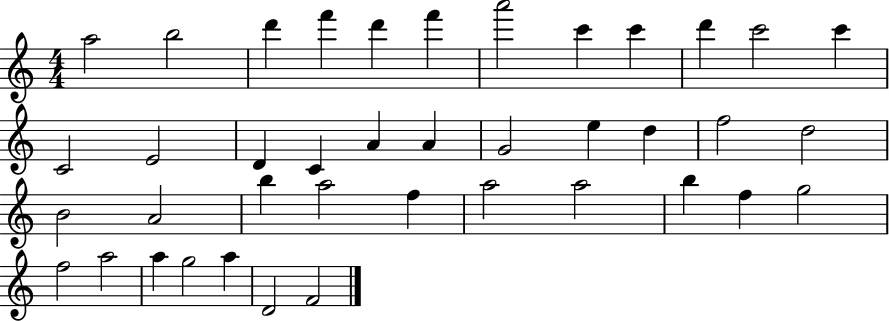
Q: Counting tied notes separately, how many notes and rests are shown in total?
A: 40